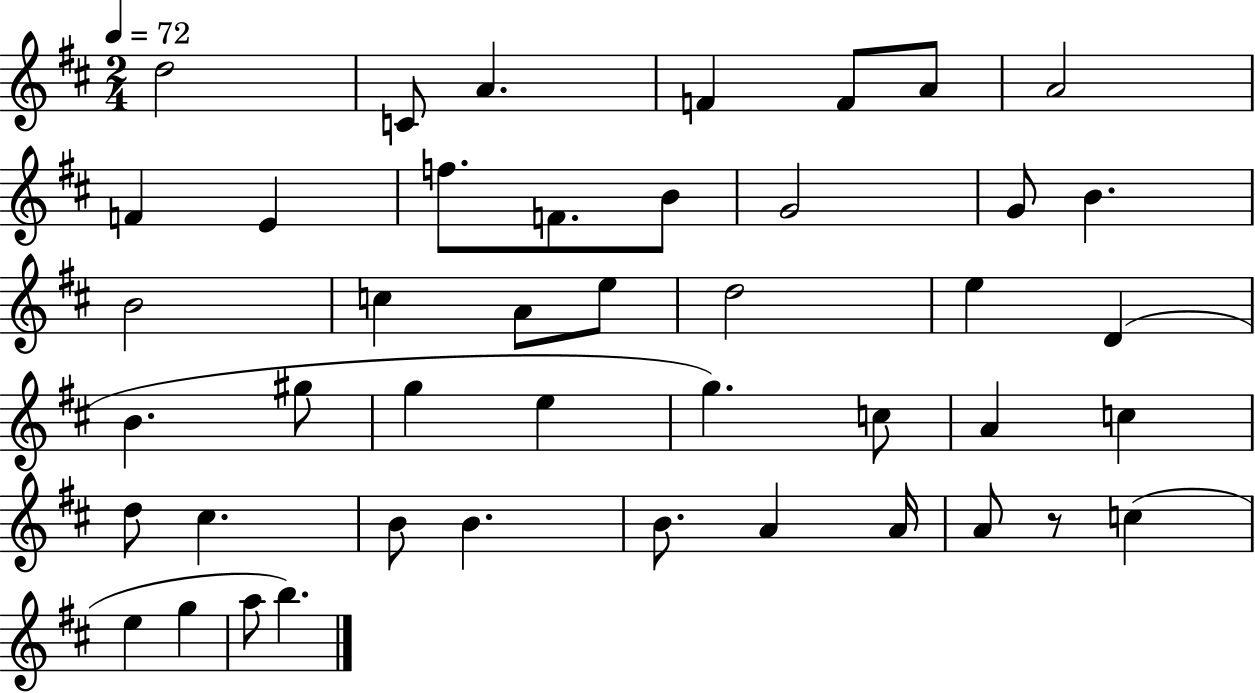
{
  \clef treble
  \numericTimeSignature
  \time 2/4
  \key d \major
  \tempo 4 = 72
  d''2 | c'8 a'4. | f'4 f'8 a'8 | a'2 | \break f'4 e'4 | f''8. f'8. b'8 | g'2 | g'8 b'4. | \break b'2 | c''4 a'8 e''8 | d''2 | e''4 d'4( | \break b'4. gis''8 | g''4 e''4 | g''4.) c''8 | a'4 c''4 | \break d''8 cis''4. | b'8 b'4. | b'8. a'4 a'16 | a'8 r8 c''4( | \break e''4 g''4 | a''8 b''4.) | \bar "|."
}